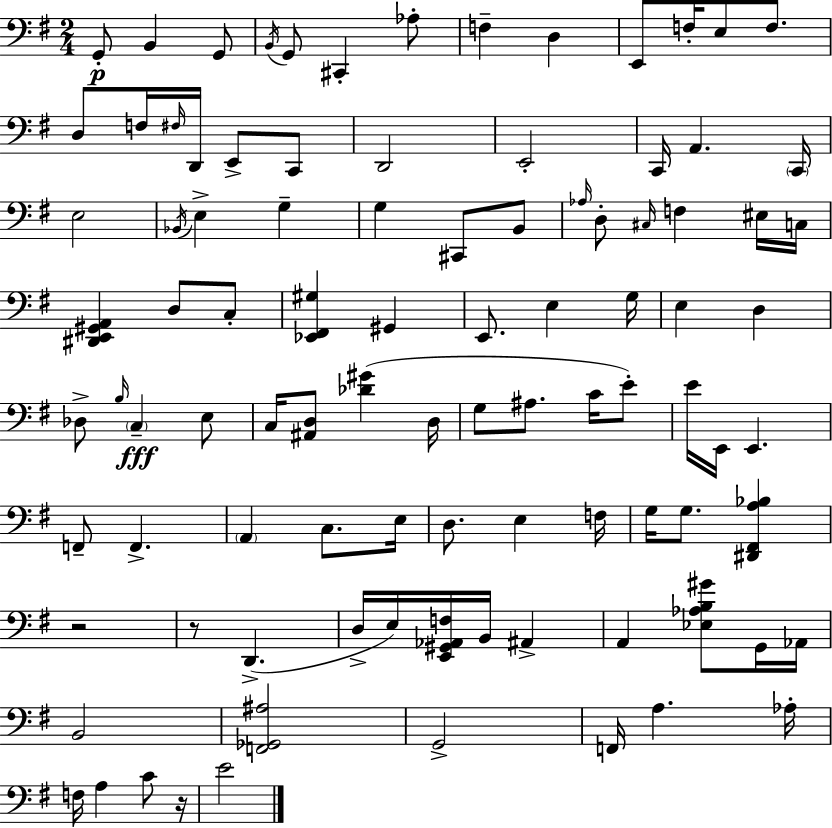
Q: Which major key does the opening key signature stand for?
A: G major